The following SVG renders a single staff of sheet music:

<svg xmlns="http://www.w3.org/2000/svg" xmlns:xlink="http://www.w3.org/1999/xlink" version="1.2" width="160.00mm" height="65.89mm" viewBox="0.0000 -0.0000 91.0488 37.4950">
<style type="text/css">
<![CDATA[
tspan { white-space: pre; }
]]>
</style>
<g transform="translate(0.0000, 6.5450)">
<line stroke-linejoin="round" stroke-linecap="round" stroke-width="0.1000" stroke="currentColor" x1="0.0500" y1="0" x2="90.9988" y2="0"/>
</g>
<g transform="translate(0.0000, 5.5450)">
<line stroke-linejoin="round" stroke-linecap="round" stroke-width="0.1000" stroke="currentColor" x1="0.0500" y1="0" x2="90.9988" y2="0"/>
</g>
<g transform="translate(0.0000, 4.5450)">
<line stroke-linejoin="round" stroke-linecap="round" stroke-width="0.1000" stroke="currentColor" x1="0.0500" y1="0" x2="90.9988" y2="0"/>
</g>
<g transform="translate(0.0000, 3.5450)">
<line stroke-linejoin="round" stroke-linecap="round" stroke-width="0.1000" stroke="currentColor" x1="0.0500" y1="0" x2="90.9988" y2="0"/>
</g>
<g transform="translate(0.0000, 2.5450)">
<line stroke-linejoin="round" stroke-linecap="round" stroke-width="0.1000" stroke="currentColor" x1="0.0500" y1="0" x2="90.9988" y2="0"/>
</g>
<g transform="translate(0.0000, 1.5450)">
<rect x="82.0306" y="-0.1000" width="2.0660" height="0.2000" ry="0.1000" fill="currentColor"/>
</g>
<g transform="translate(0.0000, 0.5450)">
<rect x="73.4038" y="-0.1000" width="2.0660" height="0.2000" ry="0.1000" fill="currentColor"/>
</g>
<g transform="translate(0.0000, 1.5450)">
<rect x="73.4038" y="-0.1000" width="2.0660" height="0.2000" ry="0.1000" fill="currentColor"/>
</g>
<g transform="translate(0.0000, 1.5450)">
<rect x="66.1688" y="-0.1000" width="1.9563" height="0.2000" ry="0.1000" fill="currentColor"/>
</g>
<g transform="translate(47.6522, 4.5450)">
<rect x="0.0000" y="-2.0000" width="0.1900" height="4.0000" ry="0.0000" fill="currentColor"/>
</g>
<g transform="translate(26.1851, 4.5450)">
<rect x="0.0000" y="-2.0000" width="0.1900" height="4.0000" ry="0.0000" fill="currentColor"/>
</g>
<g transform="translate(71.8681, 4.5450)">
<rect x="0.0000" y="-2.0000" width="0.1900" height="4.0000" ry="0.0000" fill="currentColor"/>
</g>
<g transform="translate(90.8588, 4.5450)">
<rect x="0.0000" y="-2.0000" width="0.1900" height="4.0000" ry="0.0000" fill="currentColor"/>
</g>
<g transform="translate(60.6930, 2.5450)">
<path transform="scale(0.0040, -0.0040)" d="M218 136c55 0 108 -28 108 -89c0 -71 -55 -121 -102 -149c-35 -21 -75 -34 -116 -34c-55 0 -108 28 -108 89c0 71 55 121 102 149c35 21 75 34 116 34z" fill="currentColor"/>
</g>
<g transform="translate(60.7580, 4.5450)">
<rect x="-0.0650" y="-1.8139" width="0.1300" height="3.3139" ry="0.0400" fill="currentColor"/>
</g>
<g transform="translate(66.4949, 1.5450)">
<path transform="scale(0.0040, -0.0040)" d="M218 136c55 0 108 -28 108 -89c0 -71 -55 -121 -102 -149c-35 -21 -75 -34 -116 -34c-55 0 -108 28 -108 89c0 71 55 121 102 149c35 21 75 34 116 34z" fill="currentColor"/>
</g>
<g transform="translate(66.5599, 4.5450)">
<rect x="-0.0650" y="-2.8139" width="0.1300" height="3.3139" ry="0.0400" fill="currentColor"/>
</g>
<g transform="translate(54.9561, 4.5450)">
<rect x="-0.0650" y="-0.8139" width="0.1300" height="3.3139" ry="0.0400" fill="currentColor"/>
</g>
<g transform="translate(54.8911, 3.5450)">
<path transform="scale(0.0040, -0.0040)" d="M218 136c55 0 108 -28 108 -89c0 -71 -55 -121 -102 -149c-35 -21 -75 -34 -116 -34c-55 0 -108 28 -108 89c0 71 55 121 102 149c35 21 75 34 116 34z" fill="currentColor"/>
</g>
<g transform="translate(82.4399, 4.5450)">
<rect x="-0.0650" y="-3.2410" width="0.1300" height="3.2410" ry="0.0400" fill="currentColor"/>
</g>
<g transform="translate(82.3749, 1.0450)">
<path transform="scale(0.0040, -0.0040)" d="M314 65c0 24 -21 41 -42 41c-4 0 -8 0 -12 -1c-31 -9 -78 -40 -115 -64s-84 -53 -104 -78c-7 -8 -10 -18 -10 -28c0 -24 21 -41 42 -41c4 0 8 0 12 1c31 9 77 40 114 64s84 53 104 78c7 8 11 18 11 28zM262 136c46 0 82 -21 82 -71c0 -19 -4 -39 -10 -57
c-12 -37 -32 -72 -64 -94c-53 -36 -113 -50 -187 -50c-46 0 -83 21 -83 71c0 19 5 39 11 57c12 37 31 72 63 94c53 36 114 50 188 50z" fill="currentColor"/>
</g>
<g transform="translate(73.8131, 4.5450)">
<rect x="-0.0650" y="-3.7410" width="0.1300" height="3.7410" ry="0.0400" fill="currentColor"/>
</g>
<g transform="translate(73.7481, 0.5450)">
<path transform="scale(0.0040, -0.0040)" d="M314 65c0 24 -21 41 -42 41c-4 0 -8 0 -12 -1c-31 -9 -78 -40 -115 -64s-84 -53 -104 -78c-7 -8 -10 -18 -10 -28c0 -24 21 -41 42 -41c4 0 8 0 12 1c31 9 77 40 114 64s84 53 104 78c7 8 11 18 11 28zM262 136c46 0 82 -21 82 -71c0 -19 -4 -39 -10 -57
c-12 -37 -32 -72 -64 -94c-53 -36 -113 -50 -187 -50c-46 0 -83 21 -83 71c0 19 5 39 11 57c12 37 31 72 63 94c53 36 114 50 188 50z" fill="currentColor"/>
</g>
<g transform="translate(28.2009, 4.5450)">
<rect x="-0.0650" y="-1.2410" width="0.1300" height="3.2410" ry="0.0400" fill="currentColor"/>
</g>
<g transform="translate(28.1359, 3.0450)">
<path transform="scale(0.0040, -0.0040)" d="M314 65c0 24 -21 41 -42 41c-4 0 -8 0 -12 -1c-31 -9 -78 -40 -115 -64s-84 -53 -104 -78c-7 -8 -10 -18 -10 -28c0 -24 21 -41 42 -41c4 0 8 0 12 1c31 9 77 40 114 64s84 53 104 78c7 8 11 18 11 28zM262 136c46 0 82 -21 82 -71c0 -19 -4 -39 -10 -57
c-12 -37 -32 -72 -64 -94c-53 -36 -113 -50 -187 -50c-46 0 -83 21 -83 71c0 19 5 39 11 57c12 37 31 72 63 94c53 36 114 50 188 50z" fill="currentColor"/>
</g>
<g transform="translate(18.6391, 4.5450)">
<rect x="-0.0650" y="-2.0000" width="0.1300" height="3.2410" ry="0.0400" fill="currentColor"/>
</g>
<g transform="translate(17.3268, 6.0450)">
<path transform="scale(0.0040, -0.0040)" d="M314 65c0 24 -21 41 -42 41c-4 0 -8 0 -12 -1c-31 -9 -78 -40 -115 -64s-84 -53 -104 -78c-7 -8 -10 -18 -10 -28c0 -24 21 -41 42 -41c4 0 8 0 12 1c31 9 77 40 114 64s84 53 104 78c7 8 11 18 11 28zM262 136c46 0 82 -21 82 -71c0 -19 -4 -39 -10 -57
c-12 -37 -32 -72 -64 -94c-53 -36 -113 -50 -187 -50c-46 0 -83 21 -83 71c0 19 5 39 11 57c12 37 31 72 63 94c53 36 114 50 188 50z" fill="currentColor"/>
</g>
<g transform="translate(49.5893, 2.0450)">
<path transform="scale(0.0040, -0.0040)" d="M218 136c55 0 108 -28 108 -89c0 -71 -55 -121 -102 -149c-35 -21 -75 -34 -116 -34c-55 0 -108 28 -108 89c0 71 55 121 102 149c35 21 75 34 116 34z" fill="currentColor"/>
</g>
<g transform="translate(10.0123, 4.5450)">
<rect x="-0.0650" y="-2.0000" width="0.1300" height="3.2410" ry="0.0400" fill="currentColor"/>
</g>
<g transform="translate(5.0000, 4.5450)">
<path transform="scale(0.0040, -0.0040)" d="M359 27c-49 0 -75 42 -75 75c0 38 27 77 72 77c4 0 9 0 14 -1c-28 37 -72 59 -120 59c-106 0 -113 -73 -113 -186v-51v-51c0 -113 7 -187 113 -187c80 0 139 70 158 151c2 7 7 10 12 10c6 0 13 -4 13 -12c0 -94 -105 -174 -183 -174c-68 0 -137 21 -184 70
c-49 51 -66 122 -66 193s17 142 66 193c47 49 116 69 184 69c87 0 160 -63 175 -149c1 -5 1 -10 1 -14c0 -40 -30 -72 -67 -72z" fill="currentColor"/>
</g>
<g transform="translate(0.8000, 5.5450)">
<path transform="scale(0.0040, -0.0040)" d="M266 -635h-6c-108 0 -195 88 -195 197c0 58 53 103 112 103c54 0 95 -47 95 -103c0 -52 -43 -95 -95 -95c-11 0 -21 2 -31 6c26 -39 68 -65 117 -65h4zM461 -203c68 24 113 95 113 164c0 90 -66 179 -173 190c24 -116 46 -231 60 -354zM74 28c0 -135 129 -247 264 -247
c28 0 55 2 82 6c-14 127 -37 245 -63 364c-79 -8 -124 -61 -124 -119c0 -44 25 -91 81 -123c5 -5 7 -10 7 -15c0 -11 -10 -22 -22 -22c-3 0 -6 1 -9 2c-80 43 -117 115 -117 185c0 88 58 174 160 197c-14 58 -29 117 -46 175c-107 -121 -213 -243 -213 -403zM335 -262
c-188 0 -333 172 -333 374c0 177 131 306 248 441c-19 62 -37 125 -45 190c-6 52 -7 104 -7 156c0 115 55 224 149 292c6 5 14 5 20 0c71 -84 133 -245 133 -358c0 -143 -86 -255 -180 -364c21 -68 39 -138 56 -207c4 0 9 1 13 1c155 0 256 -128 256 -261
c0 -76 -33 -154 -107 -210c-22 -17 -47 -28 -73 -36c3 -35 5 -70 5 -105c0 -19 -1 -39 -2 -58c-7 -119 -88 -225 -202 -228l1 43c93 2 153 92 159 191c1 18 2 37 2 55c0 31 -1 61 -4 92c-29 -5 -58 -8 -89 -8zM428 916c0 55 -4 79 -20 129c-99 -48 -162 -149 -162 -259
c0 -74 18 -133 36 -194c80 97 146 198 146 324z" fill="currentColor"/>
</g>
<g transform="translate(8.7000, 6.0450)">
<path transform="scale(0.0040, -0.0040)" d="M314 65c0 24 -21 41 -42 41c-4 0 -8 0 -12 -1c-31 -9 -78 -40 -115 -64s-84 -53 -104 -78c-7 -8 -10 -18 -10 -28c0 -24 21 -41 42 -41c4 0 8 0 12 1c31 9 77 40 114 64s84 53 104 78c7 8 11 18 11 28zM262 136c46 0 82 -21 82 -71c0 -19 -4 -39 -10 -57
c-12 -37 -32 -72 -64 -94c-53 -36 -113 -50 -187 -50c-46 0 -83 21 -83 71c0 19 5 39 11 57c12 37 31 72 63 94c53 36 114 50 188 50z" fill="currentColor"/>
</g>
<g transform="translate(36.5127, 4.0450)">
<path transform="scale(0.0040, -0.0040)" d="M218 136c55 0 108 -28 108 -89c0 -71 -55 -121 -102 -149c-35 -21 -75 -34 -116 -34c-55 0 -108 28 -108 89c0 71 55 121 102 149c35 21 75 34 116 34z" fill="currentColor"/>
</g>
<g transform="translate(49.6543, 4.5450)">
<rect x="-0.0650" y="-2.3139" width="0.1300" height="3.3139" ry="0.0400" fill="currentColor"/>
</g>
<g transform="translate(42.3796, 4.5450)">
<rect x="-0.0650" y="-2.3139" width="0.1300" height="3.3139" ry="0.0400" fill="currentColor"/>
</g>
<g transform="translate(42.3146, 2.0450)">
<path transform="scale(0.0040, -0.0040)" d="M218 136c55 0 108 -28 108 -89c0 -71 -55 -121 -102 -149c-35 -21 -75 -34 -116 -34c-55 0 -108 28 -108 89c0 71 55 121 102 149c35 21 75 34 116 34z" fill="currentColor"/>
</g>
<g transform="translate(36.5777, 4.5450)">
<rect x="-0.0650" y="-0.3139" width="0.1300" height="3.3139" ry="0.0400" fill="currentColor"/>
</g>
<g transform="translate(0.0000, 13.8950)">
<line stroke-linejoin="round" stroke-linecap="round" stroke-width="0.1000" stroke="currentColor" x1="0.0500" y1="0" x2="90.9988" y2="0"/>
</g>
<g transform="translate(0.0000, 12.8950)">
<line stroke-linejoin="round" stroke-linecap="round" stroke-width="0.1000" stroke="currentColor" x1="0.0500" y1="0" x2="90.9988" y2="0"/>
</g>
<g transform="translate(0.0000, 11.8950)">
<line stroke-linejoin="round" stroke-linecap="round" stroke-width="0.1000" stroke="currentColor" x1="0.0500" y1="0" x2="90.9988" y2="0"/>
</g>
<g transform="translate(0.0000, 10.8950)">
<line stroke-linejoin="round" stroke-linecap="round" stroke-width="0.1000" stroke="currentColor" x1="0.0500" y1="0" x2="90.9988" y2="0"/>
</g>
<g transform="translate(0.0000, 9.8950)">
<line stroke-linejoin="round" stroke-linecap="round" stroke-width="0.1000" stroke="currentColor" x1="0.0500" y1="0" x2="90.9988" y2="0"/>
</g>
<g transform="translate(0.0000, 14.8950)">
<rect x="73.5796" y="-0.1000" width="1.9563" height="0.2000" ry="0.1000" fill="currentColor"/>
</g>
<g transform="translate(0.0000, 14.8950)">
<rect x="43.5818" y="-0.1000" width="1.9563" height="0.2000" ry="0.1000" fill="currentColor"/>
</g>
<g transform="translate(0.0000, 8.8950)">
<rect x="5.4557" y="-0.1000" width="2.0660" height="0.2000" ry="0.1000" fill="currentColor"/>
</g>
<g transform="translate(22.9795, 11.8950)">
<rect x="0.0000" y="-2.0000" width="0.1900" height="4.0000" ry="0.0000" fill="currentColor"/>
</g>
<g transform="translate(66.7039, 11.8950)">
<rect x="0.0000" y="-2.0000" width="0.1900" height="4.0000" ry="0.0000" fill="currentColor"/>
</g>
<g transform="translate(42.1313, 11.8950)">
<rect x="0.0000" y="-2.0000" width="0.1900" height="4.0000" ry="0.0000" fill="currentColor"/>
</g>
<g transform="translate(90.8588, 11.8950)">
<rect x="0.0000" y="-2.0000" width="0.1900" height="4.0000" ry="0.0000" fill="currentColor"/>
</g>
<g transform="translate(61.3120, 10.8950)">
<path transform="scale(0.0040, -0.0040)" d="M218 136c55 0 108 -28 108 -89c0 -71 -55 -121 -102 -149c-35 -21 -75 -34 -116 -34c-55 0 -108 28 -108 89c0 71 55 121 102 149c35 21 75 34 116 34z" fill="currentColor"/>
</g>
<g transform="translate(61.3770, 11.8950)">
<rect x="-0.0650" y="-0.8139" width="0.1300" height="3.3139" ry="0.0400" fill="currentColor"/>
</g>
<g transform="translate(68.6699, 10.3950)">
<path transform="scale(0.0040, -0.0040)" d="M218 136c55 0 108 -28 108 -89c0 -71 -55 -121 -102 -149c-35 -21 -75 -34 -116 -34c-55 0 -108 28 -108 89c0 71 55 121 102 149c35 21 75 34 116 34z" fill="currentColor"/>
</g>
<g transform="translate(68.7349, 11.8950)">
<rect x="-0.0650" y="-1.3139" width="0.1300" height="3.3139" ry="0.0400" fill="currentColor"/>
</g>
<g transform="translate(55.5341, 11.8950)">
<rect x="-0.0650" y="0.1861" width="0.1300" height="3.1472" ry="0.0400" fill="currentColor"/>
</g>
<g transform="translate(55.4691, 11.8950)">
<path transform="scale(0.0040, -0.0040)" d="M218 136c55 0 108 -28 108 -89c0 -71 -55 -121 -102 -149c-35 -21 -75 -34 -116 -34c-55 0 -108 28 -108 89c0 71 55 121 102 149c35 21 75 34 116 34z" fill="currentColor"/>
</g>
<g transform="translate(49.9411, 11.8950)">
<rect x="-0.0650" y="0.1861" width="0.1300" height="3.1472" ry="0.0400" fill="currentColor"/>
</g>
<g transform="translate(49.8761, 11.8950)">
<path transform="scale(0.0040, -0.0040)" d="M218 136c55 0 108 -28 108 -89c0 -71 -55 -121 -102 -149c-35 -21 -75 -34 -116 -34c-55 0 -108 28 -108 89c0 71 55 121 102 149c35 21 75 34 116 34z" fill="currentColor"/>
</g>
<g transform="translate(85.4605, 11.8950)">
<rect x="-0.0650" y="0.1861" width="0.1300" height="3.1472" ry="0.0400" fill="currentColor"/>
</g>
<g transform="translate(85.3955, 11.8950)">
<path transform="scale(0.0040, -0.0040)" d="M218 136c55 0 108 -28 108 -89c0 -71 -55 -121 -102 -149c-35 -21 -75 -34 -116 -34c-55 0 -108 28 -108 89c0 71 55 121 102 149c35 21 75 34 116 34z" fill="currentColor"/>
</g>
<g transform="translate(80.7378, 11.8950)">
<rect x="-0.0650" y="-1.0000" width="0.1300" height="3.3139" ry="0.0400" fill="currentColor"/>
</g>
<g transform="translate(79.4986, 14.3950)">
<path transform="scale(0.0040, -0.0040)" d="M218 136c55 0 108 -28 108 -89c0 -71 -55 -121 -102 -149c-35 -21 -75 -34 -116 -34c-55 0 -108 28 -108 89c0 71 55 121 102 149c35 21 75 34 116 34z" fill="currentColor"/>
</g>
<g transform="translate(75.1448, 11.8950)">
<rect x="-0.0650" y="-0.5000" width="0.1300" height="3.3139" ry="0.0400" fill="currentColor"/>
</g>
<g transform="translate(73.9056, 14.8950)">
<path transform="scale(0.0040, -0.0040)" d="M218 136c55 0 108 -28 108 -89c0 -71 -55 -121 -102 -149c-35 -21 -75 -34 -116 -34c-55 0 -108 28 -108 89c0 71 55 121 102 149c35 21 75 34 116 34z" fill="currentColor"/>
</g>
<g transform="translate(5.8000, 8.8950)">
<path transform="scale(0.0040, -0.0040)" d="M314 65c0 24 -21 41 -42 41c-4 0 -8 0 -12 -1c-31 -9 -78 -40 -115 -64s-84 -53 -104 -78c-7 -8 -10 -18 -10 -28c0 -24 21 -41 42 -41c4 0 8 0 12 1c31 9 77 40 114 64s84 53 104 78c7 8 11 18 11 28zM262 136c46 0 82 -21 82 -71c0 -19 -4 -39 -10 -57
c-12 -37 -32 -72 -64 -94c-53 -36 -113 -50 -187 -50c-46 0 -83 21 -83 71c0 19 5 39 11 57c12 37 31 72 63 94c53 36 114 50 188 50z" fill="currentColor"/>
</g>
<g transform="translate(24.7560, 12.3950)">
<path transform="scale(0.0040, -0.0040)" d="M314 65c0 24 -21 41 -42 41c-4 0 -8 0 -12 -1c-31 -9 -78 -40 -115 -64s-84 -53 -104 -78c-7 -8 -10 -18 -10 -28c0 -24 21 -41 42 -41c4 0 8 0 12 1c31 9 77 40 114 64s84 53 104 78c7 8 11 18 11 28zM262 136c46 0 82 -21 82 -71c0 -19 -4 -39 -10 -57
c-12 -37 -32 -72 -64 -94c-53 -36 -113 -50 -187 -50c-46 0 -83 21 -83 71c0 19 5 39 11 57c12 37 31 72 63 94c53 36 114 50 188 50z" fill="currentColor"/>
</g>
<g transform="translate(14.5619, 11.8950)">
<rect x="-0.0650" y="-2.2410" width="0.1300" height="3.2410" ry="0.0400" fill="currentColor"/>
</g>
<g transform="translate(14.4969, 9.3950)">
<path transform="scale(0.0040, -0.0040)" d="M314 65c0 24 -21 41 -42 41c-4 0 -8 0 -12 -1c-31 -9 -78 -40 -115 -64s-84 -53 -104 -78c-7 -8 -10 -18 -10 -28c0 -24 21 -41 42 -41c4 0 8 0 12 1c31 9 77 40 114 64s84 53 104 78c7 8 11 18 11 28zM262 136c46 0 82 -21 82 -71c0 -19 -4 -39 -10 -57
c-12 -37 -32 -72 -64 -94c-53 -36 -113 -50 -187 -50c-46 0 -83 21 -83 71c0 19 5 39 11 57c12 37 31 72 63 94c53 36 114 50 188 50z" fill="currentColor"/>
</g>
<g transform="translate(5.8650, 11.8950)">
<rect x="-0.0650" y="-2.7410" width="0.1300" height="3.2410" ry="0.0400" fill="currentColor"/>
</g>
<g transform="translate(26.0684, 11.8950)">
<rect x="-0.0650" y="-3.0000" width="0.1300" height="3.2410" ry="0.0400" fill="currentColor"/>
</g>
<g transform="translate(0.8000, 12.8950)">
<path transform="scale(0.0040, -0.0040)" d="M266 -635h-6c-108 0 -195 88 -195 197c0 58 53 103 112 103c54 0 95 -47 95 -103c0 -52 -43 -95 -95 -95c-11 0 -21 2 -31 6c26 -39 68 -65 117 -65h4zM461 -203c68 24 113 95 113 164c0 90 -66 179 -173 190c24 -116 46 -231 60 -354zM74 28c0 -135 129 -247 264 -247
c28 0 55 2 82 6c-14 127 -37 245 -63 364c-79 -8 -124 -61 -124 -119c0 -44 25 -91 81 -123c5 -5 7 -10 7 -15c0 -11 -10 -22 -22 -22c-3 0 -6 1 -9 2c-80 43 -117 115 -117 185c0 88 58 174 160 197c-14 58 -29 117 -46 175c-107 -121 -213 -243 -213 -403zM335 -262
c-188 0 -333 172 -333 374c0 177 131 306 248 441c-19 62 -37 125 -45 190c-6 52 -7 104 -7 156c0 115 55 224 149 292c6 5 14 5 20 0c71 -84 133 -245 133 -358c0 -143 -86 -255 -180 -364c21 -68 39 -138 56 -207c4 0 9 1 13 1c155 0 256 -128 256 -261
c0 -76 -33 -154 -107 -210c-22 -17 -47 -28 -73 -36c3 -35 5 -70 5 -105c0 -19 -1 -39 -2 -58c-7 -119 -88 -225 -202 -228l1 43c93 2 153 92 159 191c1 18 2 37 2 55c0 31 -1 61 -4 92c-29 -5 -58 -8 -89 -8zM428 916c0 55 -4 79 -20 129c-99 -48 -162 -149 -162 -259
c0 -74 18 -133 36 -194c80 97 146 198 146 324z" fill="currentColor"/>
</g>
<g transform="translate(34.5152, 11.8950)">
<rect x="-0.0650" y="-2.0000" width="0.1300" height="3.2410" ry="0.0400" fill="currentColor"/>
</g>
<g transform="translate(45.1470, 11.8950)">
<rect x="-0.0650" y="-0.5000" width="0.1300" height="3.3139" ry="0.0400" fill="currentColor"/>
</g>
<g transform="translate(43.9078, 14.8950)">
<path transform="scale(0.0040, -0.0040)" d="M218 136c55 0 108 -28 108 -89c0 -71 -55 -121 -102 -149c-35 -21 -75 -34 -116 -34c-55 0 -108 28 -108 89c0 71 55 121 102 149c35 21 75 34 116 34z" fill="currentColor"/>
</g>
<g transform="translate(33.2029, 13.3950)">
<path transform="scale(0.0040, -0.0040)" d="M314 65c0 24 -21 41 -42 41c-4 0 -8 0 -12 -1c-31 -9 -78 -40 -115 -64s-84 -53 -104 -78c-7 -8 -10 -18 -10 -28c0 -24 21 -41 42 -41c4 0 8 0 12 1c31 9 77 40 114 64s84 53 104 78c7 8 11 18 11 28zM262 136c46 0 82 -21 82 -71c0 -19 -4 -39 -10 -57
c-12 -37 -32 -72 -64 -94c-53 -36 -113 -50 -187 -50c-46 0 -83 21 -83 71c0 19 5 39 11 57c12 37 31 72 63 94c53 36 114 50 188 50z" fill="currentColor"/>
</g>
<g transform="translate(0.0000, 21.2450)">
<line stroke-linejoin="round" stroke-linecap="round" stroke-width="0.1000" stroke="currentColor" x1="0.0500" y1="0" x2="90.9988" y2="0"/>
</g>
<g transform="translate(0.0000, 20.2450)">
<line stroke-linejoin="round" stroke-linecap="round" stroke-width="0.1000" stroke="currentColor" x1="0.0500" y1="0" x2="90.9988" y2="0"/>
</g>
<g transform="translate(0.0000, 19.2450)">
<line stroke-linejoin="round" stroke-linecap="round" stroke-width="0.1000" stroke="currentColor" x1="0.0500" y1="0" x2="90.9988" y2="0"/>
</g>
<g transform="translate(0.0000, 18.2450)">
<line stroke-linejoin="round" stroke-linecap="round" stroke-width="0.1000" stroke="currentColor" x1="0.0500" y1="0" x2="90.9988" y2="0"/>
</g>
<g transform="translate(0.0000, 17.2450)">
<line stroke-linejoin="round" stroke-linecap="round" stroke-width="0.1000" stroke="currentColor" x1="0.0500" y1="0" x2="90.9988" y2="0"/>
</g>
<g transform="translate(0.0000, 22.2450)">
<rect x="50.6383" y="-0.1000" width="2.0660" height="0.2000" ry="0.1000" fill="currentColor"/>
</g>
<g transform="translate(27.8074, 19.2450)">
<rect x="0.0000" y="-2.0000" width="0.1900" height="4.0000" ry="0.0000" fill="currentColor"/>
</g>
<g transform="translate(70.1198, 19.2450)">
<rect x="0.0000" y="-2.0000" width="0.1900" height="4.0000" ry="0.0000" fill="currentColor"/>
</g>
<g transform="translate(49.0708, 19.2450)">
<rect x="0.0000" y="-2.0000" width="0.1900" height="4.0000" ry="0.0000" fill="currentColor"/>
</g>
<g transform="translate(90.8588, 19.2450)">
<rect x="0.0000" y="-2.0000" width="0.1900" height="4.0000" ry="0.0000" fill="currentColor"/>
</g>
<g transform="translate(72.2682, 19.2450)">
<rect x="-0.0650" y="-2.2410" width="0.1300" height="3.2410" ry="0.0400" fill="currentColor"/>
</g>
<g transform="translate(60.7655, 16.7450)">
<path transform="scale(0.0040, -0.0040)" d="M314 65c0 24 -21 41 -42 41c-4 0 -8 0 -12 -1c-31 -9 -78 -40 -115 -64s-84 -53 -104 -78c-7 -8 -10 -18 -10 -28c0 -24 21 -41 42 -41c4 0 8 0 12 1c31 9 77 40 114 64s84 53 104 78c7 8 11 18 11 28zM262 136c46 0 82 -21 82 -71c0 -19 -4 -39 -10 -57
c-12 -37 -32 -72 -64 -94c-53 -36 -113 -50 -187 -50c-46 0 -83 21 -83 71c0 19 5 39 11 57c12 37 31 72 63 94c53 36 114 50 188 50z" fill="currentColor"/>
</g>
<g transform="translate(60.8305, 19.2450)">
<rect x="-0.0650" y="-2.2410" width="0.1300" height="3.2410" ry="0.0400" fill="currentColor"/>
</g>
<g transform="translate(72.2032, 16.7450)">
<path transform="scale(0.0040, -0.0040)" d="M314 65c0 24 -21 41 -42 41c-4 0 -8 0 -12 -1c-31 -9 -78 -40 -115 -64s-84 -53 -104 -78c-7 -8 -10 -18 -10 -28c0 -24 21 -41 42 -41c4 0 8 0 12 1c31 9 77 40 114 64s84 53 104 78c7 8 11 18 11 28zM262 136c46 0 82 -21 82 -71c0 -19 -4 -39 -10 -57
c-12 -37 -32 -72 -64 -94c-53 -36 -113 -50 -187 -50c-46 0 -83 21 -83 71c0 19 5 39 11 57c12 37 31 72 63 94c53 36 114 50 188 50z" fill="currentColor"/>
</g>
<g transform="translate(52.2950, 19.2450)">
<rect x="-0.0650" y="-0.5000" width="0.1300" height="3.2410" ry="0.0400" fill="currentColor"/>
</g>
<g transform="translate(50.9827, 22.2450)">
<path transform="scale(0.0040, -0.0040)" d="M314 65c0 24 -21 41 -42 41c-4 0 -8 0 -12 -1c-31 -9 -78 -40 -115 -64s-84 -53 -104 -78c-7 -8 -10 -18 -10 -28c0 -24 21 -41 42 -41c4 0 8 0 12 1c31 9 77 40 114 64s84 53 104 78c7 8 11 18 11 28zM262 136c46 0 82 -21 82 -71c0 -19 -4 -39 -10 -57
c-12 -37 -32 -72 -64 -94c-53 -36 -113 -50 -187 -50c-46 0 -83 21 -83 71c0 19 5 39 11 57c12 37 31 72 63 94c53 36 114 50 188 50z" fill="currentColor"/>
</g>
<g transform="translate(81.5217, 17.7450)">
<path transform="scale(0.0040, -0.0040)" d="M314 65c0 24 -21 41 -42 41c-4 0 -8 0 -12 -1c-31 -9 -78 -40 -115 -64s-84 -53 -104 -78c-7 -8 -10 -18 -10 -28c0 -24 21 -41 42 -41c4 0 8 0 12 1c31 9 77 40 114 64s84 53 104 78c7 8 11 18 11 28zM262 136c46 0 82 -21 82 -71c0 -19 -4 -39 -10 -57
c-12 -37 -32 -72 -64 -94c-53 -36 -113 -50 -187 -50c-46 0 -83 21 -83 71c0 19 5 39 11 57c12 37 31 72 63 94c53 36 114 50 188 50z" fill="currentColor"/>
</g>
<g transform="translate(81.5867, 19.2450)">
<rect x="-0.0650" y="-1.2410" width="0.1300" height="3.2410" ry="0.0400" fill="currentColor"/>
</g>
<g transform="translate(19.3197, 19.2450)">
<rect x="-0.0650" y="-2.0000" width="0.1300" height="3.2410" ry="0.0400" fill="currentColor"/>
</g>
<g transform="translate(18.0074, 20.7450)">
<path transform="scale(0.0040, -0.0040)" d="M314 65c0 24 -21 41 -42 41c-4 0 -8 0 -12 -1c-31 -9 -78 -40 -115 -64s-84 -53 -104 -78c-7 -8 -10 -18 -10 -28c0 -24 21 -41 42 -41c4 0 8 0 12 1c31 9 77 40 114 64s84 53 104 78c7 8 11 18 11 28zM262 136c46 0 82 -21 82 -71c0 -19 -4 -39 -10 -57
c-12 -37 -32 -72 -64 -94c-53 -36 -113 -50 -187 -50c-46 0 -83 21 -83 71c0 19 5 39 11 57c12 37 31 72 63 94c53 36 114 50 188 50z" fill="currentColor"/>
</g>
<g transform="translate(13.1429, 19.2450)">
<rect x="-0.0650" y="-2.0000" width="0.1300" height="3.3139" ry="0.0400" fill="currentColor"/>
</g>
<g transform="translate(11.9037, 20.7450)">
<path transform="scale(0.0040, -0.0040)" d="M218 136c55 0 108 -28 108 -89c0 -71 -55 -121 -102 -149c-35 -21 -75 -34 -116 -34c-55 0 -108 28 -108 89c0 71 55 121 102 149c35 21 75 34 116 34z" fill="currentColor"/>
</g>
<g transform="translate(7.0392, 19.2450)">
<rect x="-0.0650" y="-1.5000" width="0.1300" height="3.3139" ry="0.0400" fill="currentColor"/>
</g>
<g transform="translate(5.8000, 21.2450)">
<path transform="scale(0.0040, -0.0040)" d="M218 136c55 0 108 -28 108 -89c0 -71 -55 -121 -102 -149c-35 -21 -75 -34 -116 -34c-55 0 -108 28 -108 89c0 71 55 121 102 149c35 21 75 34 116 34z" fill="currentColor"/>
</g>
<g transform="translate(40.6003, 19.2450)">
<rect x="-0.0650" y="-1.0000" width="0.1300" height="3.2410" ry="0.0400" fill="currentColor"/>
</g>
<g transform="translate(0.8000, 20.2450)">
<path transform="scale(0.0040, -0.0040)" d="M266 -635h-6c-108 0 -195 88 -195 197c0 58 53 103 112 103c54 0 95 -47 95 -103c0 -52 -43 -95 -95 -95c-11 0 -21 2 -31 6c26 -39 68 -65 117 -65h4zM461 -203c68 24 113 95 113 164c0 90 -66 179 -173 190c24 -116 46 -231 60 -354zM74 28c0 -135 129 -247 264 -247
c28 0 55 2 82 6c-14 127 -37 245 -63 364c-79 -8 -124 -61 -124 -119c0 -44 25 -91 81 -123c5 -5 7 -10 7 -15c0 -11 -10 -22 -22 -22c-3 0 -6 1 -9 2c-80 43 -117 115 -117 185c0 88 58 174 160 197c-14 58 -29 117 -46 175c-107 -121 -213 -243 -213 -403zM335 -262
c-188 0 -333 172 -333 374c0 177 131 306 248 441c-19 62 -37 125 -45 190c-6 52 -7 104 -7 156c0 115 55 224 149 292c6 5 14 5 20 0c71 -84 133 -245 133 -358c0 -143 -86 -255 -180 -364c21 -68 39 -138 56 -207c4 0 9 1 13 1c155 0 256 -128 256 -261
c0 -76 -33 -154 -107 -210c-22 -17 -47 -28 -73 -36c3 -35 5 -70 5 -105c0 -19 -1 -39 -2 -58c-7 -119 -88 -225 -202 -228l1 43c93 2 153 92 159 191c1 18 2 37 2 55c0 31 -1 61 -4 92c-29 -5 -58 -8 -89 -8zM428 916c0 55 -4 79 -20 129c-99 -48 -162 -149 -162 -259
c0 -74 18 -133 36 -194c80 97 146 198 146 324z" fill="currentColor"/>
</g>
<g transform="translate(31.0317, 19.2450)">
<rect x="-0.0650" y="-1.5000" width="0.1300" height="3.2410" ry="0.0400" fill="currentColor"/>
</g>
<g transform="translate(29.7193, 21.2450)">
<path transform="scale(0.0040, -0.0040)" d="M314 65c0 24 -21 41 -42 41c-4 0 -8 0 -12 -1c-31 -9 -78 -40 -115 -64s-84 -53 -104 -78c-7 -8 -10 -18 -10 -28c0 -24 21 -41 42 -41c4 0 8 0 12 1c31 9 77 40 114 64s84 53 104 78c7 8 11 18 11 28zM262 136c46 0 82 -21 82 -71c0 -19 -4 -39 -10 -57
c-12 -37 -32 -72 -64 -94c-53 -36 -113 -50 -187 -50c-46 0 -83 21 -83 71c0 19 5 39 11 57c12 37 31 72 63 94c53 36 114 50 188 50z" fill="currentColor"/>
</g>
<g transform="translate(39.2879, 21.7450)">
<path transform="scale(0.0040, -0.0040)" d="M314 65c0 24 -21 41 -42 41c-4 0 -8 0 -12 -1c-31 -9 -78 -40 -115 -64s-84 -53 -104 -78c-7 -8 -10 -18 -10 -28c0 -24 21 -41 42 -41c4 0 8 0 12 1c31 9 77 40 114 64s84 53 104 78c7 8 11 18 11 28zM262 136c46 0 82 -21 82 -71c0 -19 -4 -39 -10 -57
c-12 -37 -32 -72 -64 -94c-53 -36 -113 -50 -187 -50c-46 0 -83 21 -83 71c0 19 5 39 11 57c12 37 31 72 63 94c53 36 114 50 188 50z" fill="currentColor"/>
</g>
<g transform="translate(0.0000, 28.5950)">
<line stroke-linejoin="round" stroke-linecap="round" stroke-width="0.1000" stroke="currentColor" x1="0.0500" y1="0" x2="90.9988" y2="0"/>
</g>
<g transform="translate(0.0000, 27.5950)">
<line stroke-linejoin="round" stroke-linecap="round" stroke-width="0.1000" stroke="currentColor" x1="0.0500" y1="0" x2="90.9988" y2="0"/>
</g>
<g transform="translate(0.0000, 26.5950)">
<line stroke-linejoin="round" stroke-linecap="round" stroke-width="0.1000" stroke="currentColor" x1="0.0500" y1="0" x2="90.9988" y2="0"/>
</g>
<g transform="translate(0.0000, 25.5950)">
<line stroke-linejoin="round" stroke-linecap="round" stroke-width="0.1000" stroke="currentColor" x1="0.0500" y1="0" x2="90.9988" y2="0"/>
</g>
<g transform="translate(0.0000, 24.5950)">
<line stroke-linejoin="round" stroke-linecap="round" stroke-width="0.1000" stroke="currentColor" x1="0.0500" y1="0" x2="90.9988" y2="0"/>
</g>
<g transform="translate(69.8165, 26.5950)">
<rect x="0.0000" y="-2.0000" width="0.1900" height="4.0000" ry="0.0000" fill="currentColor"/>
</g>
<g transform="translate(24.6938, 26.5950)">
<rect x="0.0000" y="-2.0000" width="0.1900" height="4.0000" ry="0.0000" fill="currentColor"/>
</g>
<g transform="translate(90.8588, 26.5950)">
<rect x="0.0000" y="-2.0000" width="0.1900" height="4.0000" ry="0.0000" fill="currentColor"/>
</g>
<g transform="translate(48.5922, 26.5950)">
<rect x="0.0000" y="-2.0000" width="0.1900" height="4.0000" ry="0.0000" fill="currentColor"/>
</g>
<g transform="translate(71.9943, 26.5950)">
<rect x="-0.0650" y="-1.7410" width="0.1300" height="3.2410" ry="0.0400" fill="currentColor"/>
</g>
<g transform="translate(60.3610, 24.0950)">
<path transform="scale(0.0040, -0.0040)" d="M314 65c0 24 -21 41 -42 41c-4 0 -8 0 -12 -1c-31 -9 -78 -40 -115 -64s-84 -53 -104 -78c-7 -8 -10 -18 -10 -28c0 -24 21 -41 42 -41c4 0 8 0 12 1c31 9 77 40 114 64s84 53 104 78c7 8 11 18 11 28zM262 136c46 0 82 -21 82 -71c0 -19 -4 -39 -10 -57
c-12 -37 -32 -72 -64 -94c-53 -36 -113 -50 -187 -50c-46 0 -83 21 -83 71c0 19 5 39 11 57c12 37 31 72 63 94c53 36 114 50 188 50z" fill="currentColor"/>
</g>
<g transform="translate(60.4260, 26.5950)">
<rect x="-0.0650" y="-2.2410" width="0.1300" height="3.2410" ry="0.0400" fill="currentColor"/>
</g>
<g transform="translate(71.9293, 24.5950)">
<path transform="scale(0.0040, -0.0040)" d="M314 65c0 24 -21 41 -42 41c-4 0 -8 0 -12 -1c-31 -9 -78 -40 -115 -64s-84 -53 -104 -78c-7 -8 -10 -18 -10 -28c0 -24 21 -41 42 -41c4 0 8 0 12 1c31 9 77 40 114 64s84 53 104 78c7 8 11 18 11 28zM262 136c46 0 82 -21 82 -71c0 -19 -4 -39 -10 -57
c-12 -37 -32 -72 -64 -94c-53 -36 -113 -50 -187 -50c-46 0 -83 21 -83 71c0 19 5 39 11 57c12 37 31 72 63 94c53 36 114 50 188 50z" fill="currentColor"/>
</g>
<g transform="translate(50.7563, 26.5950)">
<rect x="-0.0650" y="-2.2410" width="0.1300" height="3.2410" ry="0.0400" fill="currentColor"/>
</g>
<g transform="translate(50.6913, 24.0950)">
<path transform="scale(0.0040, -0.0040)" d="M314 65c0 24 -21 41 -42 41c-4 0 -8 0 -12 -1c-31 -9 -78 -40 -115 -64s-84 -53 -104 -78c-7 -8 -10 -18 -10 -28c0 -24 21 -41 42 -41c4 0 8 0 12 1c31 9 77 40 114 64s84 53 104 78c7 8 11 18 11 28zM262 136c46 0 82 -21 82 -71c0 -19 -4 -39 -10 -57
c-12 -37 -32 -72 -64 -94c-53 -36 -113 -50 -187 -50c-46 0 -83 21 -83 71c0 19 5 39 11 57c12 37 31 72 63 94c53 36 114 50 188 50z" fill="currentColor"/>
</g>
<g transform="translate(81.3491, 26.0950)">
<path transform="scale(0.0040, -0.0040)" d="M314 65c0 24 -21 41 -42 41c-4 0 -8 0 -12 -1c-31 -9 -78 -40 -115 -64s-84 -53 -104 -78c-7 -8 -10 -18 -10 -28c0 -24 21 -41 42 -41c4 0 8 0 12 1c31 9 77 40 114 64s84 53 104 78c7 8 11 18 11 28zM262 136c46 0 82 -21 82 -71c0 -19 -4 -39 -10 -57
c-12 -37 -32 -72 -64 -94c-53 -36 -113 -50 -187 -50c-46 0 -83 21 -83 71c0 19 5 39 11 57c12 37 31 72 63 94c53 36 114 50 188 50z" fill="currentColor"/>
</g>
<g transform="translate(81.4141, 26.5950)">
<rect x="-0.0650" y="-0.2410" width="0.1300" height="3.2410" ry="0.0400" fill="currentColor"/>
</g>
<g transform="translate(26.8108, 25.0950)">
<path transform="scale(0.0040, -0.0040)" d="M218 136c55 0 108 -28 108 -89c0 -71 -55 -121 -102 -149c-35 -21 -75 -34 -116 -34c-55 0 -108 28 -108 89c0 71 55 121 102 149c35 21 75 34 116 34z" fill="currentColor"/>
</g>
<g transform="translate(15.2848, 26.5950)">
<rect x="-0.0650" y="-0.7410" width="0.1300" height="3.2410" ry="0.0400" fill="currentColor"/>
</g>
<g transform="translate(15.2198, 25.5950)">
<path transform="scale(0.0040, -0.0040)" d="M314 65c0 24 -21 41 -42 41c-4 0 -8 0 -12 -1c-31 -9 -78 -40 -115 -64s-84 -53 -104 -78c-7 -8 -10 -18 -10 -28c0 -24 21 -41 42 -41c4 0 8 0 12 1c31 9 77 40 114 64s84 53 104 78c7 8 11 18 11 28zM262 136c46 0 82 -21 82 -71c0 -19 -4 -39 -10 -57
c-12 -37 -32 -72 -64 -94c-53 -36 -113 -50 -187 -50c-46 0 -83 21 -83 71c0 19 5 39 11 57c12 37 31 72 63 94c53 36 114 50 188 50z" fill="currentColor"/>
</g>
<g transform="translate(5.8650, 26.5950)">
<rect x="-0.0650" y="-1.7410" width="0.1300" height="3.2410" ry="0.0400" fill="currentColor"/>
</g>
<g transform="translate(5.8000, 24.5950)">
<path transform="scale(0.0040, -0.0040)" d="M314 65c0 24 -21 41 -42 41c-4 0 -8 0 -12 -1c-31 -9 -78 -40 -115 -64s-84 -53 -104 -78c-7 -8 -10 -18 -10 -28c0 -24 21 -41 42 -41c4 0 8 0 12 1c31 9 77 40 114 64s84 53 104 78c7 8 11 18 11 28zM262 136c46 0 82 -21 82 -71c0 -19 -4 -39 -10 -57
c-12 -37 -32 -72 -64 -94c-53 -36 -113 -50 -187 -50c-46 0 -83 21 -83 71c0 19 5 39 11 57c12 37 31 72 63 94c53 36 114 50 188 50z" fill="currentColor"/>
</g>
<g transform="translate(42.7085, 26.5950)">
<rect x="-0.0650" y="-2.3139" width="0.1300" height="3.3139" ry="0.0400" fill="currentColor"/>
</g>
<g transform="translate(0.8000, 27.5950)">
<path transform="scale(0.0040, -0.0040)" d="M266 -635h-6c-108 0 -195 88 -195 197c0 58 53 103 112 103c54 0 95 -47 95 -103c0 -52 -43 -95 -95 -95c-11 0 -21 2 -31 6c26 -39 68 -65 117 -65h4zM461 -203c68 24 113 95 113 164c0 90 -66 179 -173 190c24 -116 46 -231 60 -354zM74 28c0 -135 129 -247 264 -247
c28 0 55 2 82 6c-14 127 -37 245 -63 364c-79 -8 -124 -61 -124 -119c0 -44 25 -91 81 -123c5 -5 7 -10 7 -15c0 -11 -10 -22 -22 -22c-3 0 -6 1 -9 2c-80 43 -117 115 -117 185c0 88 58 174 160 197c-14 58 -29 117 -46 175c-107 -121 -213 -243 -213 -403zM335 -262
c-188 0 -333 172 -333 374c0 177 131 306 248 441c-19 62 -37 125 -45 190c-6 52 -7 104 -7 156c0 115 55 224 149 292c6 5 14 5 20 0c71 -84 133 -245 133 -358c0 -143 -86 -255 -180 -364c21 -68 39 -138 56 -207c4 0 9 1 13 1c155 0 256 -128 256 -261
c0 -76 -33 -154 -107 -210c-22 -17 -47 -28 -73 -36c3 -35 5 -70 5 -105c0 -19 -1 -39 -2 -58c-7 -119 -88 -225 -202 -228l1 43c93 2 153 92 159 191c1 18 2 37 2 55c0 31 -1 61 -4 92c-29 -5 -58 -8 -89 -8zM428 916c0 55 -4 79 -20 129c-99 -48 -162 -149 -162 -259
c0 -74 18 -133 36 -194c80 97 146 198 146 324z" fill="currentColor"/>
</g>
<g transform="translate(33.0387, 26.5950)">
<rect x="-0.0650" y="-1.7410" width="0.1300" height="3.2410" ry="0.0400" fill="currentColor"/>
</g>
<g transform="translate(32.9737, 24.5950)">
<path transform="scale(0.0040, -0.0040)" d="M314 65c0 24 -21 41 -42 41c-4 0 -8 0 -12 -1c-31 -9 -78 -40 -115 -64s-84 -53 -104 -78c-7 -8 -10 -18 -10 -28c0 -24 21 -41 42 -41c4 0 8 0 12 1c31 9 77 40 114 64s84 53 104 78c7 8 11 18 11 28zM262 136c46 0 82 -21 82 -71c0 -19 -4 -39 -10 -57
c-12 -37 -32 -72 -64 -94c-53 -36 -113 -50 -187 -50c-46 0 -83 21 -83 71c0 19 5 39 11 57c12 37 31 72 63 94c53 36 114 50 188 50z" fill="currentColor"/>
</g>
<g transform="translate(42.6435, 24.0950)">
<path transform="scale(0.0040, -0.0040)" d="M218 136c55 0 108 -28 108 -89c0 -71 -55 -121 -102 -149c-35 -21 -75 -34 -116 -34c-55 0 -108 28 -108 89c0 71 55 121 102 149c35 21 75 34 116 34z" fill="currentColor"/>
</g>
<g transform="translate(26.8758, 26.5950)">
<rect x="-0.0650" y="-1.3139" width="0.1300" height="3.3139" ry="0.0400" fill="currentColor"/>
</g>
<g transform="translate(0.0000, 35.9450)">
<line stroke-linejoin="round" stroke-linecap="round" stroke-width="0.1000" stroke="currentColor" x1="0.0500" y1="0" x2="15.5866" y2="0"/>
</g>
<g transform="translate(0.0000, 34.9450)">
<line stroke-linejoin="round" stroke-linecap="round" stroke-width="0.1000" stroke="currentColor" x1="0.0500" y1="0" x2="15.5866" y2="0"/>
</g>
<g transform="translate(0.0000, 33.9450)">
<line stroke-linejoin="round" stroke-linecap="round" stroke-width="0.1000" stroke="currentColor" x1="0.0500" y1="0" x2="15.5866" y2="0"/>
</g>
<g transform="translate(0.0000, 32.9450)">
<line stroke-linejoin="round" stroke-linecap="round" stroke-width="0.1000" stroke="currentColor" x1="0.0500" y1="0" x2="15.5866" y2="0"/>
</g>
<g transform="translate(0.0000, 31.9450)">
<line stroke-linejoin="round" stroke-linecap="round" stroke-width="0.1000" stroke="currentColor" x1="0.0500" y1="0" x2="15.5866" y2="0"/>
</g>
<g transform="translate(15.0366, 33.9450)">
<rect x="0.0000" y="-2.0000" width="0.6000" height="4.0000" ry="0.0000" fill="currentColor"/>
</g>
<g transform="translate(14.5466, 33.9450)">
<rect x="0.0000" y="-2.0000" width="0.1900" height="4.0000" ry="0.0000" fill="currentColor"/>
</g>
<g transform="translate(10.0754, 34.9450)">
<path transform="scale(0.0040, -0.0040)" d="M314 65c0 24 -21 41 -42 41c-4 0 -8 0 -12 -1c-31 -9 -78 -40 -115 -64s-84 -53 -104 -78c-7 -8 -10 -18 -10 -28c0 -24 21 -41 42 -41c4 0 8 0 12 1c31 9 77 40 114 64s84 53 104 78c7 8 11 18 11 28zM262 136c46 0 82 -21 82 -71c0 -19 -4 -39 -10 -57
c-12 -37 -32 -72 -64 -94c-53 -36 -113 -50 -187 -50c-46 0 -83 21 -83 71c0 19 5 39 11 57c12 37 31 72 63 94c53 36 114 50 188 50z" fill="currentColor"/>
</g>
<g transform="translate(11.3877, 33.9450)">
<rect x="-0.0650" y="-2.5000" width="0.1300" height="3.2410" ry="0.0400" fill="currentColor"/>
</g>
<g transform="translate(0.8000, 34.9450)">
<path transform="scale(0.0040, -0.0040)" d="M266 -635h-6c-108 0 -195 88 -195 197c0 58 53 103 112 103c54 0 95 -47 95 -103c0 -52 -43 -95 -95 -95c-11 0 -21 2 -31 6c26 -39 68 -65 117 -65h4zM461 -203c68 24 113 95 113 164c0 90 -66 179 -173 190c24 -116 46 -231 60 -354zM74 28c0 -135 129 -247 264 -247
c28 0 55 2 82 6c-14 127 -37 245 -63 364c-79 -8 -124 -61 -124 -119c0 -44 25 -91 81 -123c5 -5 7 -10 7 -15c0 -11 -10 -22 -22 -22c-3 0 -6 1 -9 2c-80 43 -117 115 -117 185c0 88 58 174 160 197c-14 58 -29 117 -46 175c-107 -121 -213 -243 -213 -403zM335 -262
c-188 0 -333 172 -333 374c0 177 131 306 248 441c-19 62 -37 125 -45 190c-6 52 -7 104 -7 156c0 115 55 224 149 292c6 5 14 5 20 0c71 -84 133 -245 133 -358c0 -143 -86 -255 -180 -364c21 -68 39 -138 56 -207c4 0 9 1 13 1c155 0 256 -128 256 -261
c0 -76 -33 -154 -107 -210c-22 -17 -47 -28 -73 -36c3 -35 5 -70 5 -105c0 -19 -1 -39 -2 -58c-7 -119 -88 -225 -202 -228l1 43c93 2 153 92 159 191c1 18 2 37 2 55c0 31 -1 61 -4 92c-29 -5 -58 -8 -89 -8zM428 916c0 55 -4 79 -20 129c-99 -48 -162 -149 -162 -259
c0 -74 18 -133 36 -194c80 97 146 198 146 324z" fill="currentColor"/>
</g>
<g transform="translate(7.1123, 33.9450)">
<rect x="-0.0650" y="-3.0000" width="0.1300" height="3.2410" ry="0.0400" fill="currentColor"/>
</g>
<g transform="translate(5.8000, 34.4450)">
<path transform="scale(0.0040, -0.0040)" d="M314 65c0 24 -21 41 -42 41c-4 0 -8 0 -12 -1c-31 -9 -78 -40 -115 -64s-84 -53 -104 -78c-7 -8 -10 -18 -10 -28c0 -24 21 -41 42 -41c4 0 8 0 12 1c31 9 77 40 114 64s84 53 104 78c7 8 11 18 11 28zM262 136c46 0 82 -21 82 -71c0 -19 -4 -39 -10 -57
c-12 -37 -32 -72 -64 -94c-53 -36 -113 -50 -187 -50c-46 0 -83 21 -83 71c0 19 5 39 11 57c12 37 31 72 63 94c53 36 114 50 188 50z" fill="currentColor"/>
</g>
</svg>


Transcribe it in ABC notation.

X:1
T:
M:C
L:1/8
K:C
F4 F4 | e4 c2 g2 | g2 d2 f2 a2 | c'4 b4 |
a4 g4 | A4 F4 | C2 B2 B2 d2 | e2 C2 D2 B2 |
E2 F2 F4 | E4 D4 | C4 g4 | g4 e4 |
f4 d4 | e2 f4 g2 | g4 g4 | f4 c4 |
A4 G4 |]